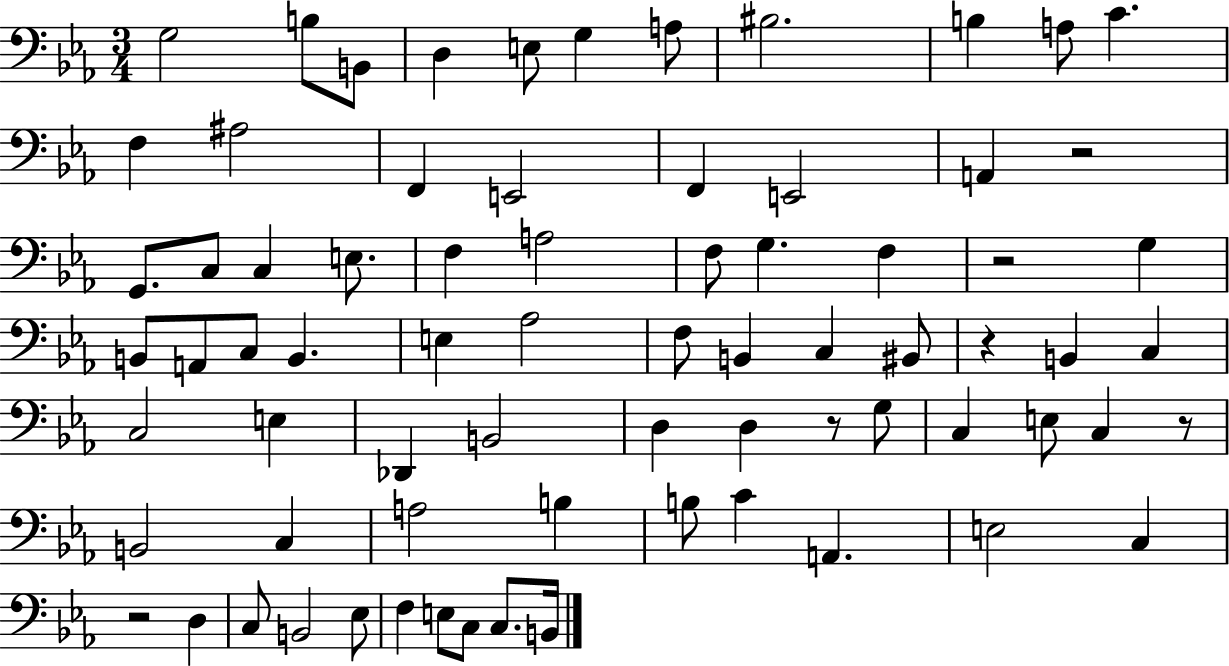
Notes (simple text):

G3/h B3/e B2/e D3/q E3/e G3/q A3/e B#3/h. B3/q A3/e C4/q. F3/q A#3/h F2/q E2/h F2/q E2/h A2/q R/h G2/e. C3/e C3/q E3/e. F3/q A3/h F3/e G3/q. F3/q R/h G3/q B2/e A2/e C3/e B2/q. E3/q Ab3/h F3/e B2/q C3/q B#2/e R/q B2/q C3/q C3/h E3/q Db2/q B2/h D3/q D3/q R/e G3/e C3/q E3/e C3/q R/e B2/h C3/q A3/h B3/q B3/e C4/q A2/q. E3/h C3/q R/h D3/q C3/e B2/h Eb3/e F3/q E3/e C3/e C3/e. B2/s